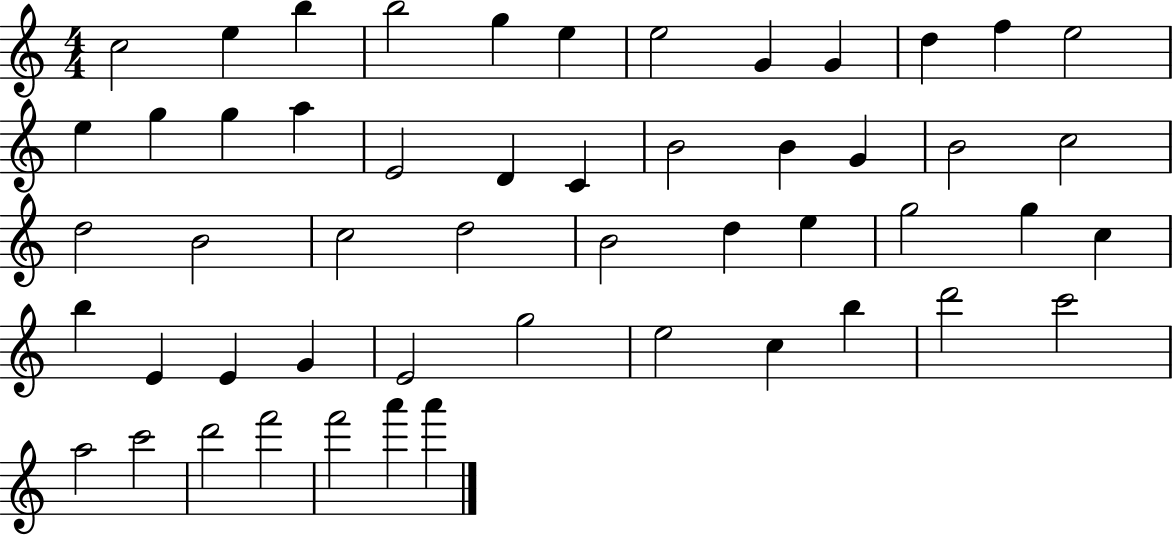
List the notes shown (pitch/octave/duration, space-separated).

C5/h E5/q B5/q B5/h G5/q E5/q E5/h G4/q G4/q D5/q F5/q E5/h E5/q G5/q G5/q A5/q E4/h D4/q C4/q B4/h B4/q G4/q B4/h C5/h D5/h B4/h C5/h D5/h B4/h D5/q E5/q G5/h G5/q C5/q B5/q E4/q E4/q G4/q E4/h G5/h E5/h C5/q B5/q D6/h C6/h A5/h C6/h D6/h F6/h F6/h A6/q A6/q